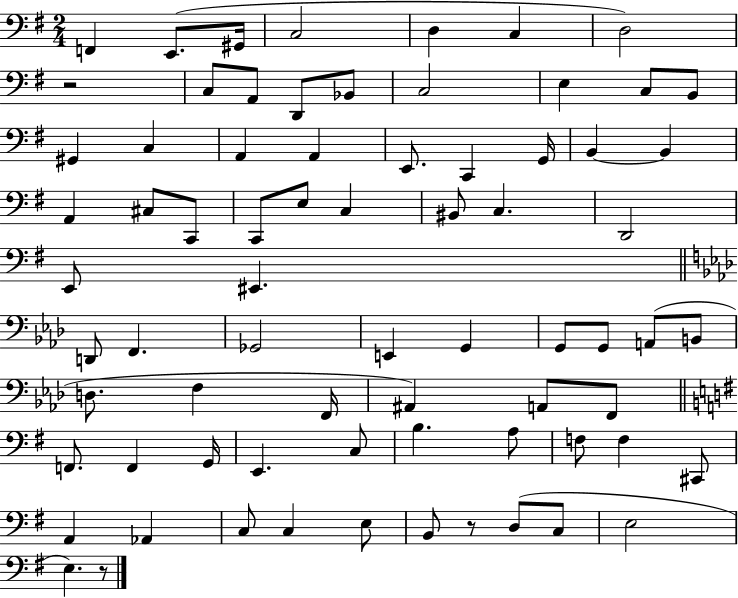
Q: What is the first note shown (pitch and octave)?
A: F2